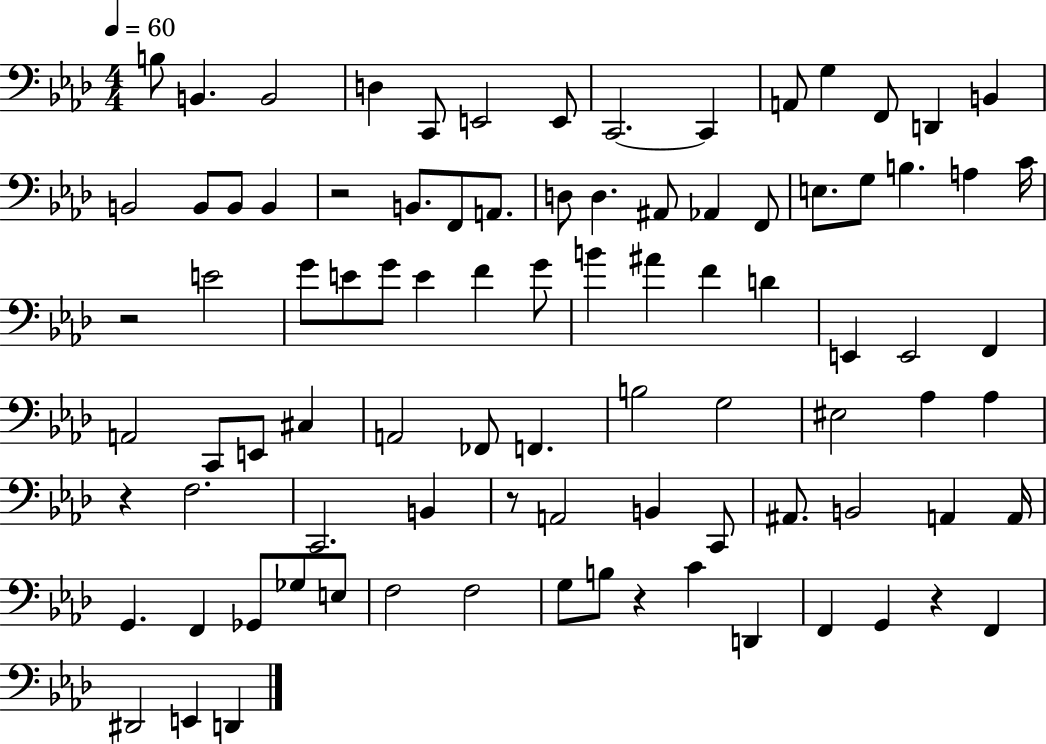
{
  \clef bass
  \numericTimeSignature
  \time 4/4
  \key aes \major
  \tempo 4 = 60
  b8 b,4. b,2 | d4 c,8 e,2 e,8 | c,2.~ c,4 | a,8 g4 f,8 d,4 b,4 | \break b,2 b,8 b,8 b,4 | r2 b,8. f,8 a,8. | d8 d4. ais,8 aes,4 f,8 | e8. g8 b4. a4 c'16 | \break r2 e'2 | g'8 e'8 g'8 e'4 f'4 g'8 | b'4 ais'4 f'4 d'4 | e,4 e,2 f,4 | \break a,2 c,8 e,8 cis4 | a,2 fes,8 f,4. | b2 g2 | eis2 aes4 aes4 | \break r4 f2. | c,2. b,4 | r8 a,2 b,4 c,8 | ais,8. b,2 a,4 a,16 | \break g,4. f,4 ges,8 ges8 e8 | f2 f2 | g8 b8 r4 c'4 d,4 | f,4 g,4 r4 f,4 | \break dis,2 e,4 d,4 | \bar "|."
}